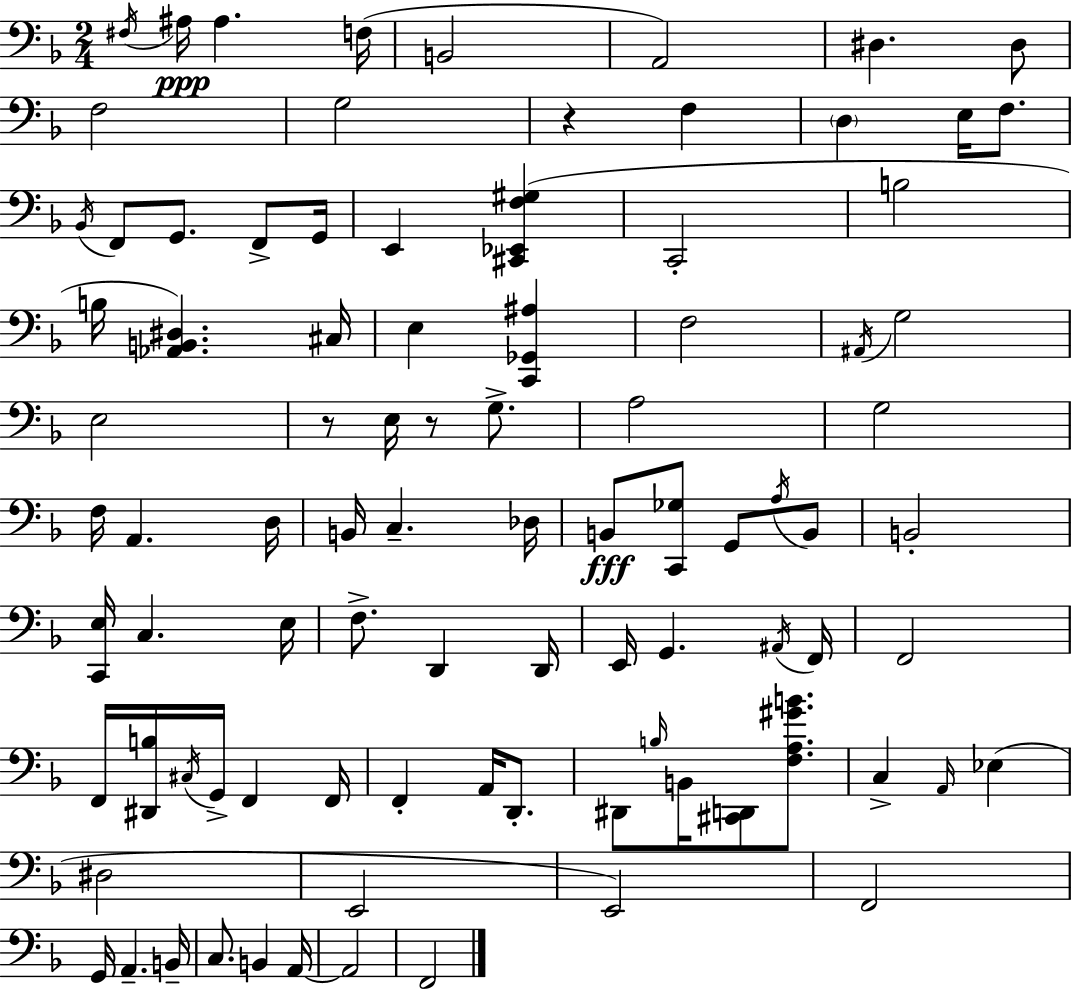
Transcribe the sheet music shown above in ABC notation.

X:1
T:
M:2/4
L:1/8
K:F clef=bass
{/^F,/2} !ppp!^A,/2 ^A,3 (=F,/2 | =B,,4 | A,,4) | ^D,3 ^D, |
F,4 | G,4 | z2 F,2 | D,2 E,/2 F,3/2 |
{/B,,/2} F,, G,,3/2 !accent!F,, G,,/2 | E,,2 ([^C,,_E,,F,^G,]2 | .C,,4 | =B,4 |
=B,/2 [_A,,=B,,^D,]3) ^C,/2 | E,2 [C,,_G,,^A,]2 | F,4 | {/^A,,/2} G,4 |
E,4 | z E,/2 z !accent!G,3/2 | A,4 | G,4 |
F,/2 A,,3 D,/2 | =B,,/2 !tenuto!C,3 _D,/2 | !fff!=B,, [C,,_G,] =G,, {/A,/2} =B,, | .=B,,4 |
[C,,E,]/2 C,3 E,/2 | !accent!F,3/2 D,,2 D,,/2 | E,,/2 G,,3 {/^A,,/2} F,,/2 | F,,4 |
F,,/2 [^D,,=B,]/2 {/^C,/2} !accent!G,,/2 F,,2 F,,/2 | .F,,2 A,,/2 .D,,3/2 | ^D,, {=B,/2} =B,,/2 [^C,,=D,,] [F,A,^G=B]3/2 | !accent!C,2 {A,,/2} (_E,2 |
^D,4 | E,,4 | E,,4) | F,,4 |
G,,/2 !tenuto!A,,3 !tenuto!=B,,/2 | C,3/2 =B,,2 A,,/2- | A,,4 | F,,4 |]